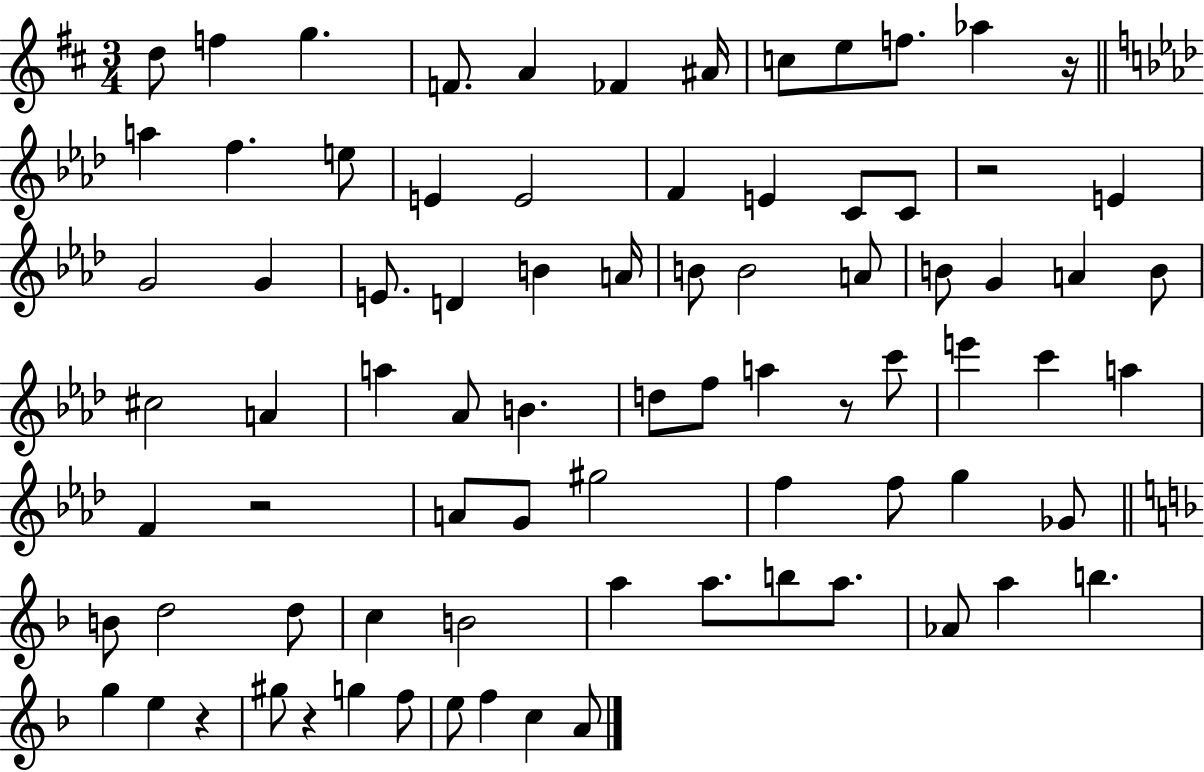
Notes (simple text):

D5/e F5/q G5/q. F4/e. A4/q Fb4/q A#4/s C5/e E5/e F5/e. Ab5/q R/s A5/q F5/q. E5/e E4/q E4/h F4/q E4/q C4/e C4/e R/h E4/q G4/h G4/q E4/e. D4/q B4/q A4/s B4/e B4/h A4/e B4/e G4/q A4/q B4/e C#5/h A4/q A5/q Ab4/e B4/q. D5/e F5/e A5/q R/e C6/e E6/q C6/q A5/q F4/q R/h A4/e G4/e G#5/h F5/q F5/e G5/q Gb4/e B4/e D5/h D5/e C5/q B4/h A5/q A5/e. B5/e A5/e. Ab4/e A5/q B5/q. G5/q E5/q R/q G#5/e R/q G5/q F5/e E5/e F5/q C5/q A4/e